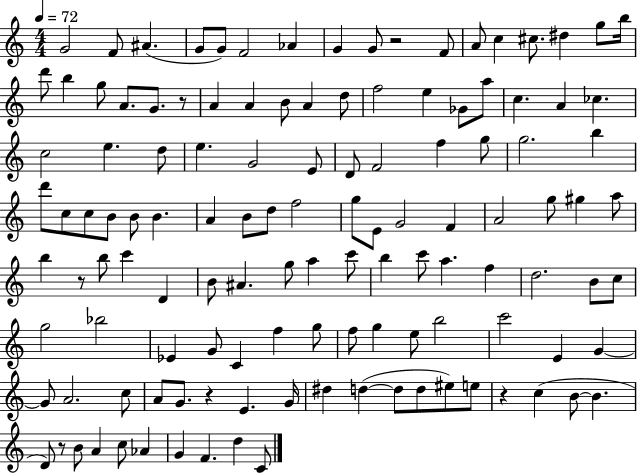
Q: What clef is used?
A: treble